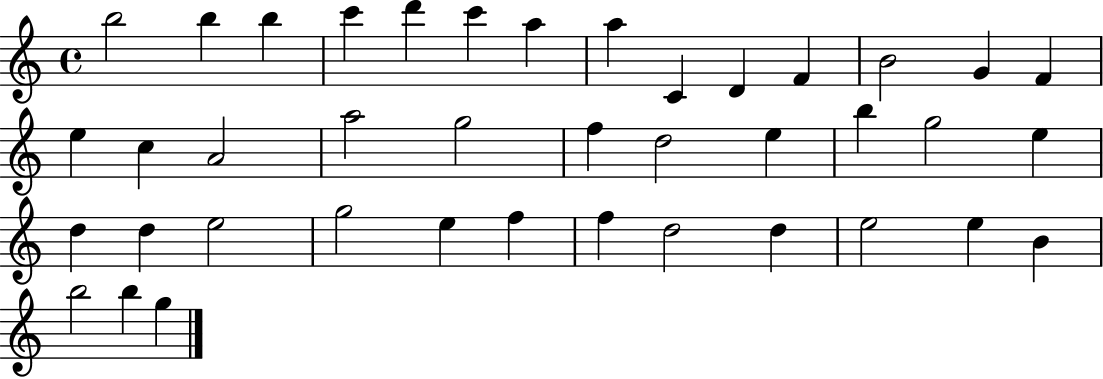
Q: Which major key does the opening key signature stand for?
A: C major